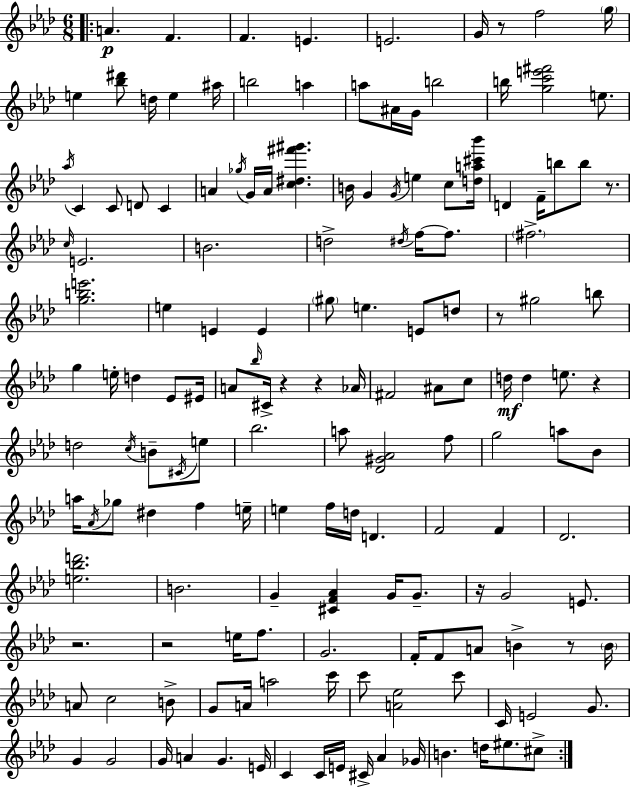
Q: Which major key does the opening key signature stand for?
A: Ab major